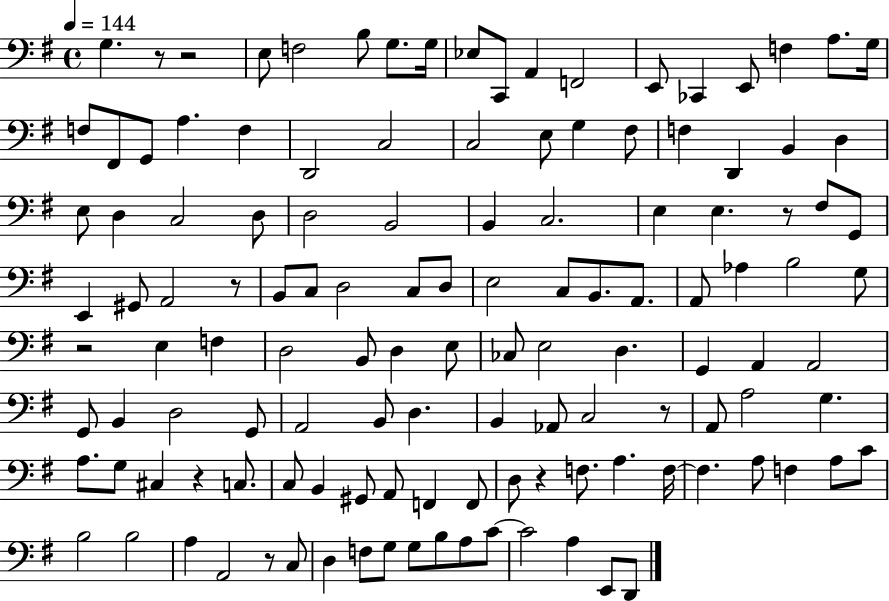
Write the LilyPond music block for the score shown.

{
  \clef bass
  \time 4/4
  \defaultTimeSignature
  \key g \major
  \tempo 4 = 144
  g4. r8 r2 | e8 f2 b8 g8. g16 | ees8 c,8 a,4 f,2 | e,8 ces,4 e,8 f4 a8. g16 | \break f8 fis,8 g,8 a4. f4 | d,2 c2 | c2 e8 g4 fis8 | f4 d,4 b,4 d4 | \break e8 d4 c2 d8 | d2 b,2 | b,4 c2. | e4 e4. r8 fis8 g,8 | \break e,4 gis,8 a,2 r8 | b,8 c8 d2 c8 d8 | e2 c8 b,8. a,8. | a,8 aes4 b2 g8 | \break r2 e4 f4 | d2 b,8 d4 e8 | ces8 e2 d4. | g,4 a,4 a,2 | \break g,8 b,4 d2 g,8 | a,2 b,8 d4. | b,4 aes,8 c2 r8 | a,8 a2 g4. | \break a8. g8 cis4 r4 c8. | c8 b,4 gis,8 a,8 f,4 f,8 | d8 r4 f8. a4. f16~ | f4. a8 f4 a8 c'8 | \break b2 b2 | a4 a,2 r8 c8 | d4 f8 g8 g8 b8 a8 c'8~ | c'2 a4 e,8 d,8 | \break \bar "|."
}